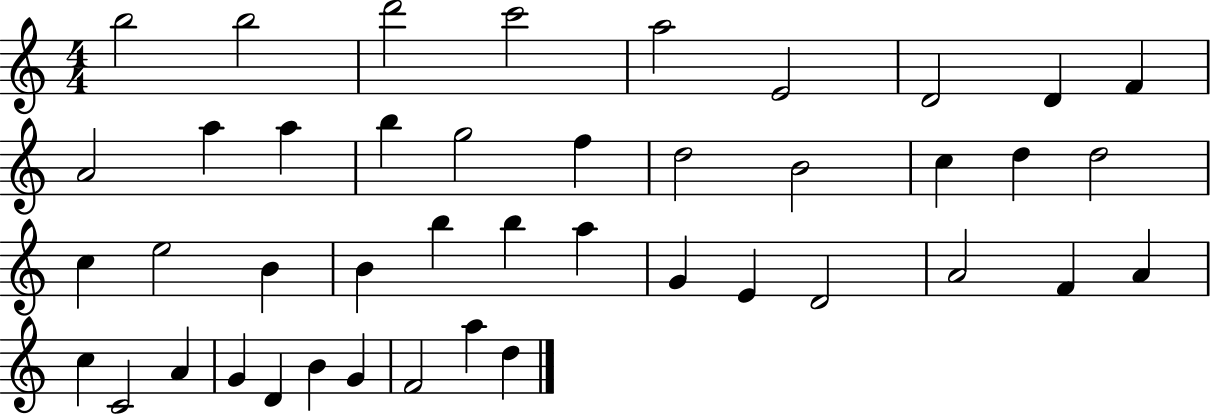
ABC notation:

X:1
T:
M:4/4
L:1/8
K:C
b4 b4 | d'4 c'4 | a4 E4 | D4 D2 F2 |
A4 a2 a2 | b2 g4 f2 | d4 B4 | c2 d2 d4 |
c2 e4 B2 | B2 b2 b2 a2 | G2 E2 D4 | A4 F2 A2 |
c2 C4 A2 | G2 D2 B2 G2 | F4 a2 d2 |]